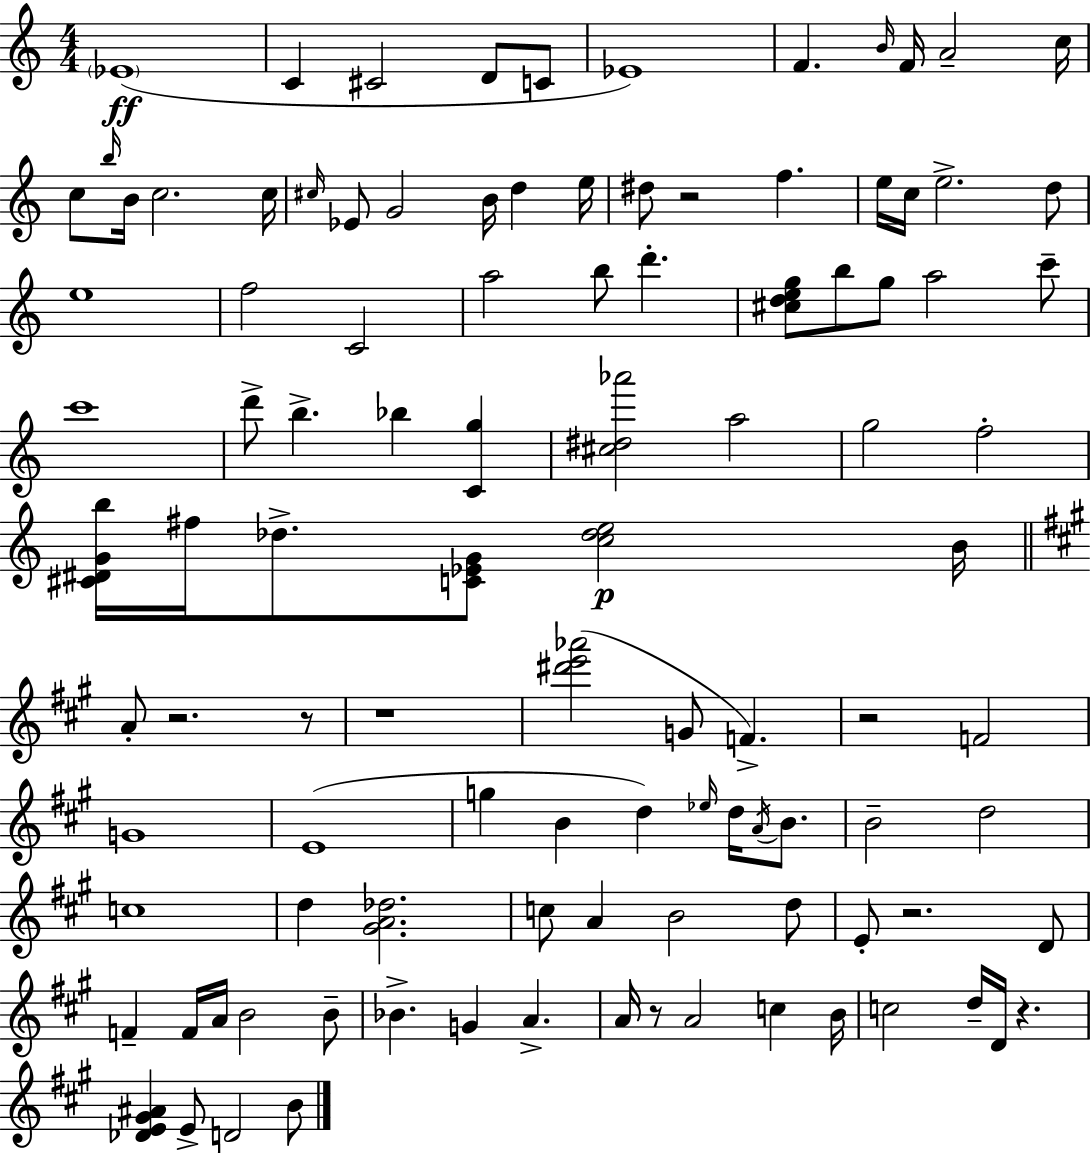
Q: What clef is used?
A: treble